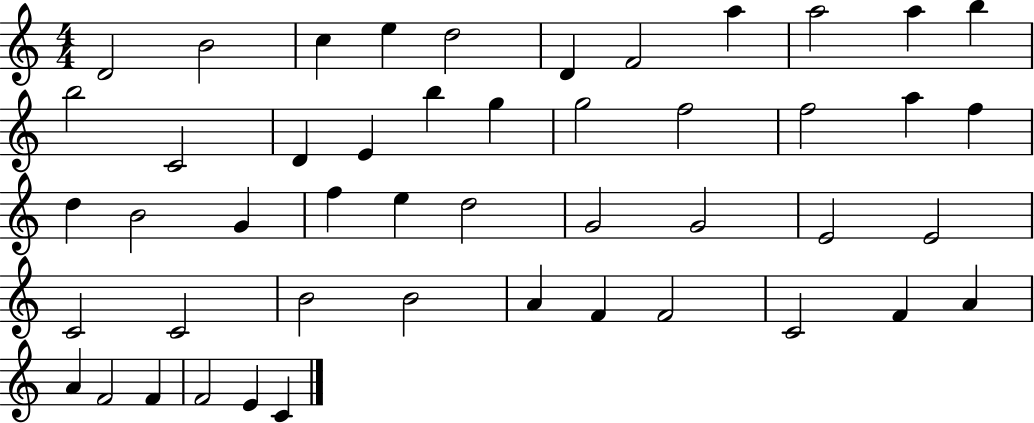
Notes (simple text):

D4/h B4/h C5/q E5/q D5/h D4/q F4/h A5/q A5/h A5/q B5/q B5/h C4/h D4/q E4/q B5/q G5/q G5/h F5/h F5/h A5/q F5/q D5/q B4/h G4/q F5/q E5/q D5/h G4/h G4/h E4/h E4/h C4/h C4/h B4/h B4/h A4/q F4/q F4/h C4/h F4/q A4/q A4/q F4/h F4/q F4/h E4/q C4/q